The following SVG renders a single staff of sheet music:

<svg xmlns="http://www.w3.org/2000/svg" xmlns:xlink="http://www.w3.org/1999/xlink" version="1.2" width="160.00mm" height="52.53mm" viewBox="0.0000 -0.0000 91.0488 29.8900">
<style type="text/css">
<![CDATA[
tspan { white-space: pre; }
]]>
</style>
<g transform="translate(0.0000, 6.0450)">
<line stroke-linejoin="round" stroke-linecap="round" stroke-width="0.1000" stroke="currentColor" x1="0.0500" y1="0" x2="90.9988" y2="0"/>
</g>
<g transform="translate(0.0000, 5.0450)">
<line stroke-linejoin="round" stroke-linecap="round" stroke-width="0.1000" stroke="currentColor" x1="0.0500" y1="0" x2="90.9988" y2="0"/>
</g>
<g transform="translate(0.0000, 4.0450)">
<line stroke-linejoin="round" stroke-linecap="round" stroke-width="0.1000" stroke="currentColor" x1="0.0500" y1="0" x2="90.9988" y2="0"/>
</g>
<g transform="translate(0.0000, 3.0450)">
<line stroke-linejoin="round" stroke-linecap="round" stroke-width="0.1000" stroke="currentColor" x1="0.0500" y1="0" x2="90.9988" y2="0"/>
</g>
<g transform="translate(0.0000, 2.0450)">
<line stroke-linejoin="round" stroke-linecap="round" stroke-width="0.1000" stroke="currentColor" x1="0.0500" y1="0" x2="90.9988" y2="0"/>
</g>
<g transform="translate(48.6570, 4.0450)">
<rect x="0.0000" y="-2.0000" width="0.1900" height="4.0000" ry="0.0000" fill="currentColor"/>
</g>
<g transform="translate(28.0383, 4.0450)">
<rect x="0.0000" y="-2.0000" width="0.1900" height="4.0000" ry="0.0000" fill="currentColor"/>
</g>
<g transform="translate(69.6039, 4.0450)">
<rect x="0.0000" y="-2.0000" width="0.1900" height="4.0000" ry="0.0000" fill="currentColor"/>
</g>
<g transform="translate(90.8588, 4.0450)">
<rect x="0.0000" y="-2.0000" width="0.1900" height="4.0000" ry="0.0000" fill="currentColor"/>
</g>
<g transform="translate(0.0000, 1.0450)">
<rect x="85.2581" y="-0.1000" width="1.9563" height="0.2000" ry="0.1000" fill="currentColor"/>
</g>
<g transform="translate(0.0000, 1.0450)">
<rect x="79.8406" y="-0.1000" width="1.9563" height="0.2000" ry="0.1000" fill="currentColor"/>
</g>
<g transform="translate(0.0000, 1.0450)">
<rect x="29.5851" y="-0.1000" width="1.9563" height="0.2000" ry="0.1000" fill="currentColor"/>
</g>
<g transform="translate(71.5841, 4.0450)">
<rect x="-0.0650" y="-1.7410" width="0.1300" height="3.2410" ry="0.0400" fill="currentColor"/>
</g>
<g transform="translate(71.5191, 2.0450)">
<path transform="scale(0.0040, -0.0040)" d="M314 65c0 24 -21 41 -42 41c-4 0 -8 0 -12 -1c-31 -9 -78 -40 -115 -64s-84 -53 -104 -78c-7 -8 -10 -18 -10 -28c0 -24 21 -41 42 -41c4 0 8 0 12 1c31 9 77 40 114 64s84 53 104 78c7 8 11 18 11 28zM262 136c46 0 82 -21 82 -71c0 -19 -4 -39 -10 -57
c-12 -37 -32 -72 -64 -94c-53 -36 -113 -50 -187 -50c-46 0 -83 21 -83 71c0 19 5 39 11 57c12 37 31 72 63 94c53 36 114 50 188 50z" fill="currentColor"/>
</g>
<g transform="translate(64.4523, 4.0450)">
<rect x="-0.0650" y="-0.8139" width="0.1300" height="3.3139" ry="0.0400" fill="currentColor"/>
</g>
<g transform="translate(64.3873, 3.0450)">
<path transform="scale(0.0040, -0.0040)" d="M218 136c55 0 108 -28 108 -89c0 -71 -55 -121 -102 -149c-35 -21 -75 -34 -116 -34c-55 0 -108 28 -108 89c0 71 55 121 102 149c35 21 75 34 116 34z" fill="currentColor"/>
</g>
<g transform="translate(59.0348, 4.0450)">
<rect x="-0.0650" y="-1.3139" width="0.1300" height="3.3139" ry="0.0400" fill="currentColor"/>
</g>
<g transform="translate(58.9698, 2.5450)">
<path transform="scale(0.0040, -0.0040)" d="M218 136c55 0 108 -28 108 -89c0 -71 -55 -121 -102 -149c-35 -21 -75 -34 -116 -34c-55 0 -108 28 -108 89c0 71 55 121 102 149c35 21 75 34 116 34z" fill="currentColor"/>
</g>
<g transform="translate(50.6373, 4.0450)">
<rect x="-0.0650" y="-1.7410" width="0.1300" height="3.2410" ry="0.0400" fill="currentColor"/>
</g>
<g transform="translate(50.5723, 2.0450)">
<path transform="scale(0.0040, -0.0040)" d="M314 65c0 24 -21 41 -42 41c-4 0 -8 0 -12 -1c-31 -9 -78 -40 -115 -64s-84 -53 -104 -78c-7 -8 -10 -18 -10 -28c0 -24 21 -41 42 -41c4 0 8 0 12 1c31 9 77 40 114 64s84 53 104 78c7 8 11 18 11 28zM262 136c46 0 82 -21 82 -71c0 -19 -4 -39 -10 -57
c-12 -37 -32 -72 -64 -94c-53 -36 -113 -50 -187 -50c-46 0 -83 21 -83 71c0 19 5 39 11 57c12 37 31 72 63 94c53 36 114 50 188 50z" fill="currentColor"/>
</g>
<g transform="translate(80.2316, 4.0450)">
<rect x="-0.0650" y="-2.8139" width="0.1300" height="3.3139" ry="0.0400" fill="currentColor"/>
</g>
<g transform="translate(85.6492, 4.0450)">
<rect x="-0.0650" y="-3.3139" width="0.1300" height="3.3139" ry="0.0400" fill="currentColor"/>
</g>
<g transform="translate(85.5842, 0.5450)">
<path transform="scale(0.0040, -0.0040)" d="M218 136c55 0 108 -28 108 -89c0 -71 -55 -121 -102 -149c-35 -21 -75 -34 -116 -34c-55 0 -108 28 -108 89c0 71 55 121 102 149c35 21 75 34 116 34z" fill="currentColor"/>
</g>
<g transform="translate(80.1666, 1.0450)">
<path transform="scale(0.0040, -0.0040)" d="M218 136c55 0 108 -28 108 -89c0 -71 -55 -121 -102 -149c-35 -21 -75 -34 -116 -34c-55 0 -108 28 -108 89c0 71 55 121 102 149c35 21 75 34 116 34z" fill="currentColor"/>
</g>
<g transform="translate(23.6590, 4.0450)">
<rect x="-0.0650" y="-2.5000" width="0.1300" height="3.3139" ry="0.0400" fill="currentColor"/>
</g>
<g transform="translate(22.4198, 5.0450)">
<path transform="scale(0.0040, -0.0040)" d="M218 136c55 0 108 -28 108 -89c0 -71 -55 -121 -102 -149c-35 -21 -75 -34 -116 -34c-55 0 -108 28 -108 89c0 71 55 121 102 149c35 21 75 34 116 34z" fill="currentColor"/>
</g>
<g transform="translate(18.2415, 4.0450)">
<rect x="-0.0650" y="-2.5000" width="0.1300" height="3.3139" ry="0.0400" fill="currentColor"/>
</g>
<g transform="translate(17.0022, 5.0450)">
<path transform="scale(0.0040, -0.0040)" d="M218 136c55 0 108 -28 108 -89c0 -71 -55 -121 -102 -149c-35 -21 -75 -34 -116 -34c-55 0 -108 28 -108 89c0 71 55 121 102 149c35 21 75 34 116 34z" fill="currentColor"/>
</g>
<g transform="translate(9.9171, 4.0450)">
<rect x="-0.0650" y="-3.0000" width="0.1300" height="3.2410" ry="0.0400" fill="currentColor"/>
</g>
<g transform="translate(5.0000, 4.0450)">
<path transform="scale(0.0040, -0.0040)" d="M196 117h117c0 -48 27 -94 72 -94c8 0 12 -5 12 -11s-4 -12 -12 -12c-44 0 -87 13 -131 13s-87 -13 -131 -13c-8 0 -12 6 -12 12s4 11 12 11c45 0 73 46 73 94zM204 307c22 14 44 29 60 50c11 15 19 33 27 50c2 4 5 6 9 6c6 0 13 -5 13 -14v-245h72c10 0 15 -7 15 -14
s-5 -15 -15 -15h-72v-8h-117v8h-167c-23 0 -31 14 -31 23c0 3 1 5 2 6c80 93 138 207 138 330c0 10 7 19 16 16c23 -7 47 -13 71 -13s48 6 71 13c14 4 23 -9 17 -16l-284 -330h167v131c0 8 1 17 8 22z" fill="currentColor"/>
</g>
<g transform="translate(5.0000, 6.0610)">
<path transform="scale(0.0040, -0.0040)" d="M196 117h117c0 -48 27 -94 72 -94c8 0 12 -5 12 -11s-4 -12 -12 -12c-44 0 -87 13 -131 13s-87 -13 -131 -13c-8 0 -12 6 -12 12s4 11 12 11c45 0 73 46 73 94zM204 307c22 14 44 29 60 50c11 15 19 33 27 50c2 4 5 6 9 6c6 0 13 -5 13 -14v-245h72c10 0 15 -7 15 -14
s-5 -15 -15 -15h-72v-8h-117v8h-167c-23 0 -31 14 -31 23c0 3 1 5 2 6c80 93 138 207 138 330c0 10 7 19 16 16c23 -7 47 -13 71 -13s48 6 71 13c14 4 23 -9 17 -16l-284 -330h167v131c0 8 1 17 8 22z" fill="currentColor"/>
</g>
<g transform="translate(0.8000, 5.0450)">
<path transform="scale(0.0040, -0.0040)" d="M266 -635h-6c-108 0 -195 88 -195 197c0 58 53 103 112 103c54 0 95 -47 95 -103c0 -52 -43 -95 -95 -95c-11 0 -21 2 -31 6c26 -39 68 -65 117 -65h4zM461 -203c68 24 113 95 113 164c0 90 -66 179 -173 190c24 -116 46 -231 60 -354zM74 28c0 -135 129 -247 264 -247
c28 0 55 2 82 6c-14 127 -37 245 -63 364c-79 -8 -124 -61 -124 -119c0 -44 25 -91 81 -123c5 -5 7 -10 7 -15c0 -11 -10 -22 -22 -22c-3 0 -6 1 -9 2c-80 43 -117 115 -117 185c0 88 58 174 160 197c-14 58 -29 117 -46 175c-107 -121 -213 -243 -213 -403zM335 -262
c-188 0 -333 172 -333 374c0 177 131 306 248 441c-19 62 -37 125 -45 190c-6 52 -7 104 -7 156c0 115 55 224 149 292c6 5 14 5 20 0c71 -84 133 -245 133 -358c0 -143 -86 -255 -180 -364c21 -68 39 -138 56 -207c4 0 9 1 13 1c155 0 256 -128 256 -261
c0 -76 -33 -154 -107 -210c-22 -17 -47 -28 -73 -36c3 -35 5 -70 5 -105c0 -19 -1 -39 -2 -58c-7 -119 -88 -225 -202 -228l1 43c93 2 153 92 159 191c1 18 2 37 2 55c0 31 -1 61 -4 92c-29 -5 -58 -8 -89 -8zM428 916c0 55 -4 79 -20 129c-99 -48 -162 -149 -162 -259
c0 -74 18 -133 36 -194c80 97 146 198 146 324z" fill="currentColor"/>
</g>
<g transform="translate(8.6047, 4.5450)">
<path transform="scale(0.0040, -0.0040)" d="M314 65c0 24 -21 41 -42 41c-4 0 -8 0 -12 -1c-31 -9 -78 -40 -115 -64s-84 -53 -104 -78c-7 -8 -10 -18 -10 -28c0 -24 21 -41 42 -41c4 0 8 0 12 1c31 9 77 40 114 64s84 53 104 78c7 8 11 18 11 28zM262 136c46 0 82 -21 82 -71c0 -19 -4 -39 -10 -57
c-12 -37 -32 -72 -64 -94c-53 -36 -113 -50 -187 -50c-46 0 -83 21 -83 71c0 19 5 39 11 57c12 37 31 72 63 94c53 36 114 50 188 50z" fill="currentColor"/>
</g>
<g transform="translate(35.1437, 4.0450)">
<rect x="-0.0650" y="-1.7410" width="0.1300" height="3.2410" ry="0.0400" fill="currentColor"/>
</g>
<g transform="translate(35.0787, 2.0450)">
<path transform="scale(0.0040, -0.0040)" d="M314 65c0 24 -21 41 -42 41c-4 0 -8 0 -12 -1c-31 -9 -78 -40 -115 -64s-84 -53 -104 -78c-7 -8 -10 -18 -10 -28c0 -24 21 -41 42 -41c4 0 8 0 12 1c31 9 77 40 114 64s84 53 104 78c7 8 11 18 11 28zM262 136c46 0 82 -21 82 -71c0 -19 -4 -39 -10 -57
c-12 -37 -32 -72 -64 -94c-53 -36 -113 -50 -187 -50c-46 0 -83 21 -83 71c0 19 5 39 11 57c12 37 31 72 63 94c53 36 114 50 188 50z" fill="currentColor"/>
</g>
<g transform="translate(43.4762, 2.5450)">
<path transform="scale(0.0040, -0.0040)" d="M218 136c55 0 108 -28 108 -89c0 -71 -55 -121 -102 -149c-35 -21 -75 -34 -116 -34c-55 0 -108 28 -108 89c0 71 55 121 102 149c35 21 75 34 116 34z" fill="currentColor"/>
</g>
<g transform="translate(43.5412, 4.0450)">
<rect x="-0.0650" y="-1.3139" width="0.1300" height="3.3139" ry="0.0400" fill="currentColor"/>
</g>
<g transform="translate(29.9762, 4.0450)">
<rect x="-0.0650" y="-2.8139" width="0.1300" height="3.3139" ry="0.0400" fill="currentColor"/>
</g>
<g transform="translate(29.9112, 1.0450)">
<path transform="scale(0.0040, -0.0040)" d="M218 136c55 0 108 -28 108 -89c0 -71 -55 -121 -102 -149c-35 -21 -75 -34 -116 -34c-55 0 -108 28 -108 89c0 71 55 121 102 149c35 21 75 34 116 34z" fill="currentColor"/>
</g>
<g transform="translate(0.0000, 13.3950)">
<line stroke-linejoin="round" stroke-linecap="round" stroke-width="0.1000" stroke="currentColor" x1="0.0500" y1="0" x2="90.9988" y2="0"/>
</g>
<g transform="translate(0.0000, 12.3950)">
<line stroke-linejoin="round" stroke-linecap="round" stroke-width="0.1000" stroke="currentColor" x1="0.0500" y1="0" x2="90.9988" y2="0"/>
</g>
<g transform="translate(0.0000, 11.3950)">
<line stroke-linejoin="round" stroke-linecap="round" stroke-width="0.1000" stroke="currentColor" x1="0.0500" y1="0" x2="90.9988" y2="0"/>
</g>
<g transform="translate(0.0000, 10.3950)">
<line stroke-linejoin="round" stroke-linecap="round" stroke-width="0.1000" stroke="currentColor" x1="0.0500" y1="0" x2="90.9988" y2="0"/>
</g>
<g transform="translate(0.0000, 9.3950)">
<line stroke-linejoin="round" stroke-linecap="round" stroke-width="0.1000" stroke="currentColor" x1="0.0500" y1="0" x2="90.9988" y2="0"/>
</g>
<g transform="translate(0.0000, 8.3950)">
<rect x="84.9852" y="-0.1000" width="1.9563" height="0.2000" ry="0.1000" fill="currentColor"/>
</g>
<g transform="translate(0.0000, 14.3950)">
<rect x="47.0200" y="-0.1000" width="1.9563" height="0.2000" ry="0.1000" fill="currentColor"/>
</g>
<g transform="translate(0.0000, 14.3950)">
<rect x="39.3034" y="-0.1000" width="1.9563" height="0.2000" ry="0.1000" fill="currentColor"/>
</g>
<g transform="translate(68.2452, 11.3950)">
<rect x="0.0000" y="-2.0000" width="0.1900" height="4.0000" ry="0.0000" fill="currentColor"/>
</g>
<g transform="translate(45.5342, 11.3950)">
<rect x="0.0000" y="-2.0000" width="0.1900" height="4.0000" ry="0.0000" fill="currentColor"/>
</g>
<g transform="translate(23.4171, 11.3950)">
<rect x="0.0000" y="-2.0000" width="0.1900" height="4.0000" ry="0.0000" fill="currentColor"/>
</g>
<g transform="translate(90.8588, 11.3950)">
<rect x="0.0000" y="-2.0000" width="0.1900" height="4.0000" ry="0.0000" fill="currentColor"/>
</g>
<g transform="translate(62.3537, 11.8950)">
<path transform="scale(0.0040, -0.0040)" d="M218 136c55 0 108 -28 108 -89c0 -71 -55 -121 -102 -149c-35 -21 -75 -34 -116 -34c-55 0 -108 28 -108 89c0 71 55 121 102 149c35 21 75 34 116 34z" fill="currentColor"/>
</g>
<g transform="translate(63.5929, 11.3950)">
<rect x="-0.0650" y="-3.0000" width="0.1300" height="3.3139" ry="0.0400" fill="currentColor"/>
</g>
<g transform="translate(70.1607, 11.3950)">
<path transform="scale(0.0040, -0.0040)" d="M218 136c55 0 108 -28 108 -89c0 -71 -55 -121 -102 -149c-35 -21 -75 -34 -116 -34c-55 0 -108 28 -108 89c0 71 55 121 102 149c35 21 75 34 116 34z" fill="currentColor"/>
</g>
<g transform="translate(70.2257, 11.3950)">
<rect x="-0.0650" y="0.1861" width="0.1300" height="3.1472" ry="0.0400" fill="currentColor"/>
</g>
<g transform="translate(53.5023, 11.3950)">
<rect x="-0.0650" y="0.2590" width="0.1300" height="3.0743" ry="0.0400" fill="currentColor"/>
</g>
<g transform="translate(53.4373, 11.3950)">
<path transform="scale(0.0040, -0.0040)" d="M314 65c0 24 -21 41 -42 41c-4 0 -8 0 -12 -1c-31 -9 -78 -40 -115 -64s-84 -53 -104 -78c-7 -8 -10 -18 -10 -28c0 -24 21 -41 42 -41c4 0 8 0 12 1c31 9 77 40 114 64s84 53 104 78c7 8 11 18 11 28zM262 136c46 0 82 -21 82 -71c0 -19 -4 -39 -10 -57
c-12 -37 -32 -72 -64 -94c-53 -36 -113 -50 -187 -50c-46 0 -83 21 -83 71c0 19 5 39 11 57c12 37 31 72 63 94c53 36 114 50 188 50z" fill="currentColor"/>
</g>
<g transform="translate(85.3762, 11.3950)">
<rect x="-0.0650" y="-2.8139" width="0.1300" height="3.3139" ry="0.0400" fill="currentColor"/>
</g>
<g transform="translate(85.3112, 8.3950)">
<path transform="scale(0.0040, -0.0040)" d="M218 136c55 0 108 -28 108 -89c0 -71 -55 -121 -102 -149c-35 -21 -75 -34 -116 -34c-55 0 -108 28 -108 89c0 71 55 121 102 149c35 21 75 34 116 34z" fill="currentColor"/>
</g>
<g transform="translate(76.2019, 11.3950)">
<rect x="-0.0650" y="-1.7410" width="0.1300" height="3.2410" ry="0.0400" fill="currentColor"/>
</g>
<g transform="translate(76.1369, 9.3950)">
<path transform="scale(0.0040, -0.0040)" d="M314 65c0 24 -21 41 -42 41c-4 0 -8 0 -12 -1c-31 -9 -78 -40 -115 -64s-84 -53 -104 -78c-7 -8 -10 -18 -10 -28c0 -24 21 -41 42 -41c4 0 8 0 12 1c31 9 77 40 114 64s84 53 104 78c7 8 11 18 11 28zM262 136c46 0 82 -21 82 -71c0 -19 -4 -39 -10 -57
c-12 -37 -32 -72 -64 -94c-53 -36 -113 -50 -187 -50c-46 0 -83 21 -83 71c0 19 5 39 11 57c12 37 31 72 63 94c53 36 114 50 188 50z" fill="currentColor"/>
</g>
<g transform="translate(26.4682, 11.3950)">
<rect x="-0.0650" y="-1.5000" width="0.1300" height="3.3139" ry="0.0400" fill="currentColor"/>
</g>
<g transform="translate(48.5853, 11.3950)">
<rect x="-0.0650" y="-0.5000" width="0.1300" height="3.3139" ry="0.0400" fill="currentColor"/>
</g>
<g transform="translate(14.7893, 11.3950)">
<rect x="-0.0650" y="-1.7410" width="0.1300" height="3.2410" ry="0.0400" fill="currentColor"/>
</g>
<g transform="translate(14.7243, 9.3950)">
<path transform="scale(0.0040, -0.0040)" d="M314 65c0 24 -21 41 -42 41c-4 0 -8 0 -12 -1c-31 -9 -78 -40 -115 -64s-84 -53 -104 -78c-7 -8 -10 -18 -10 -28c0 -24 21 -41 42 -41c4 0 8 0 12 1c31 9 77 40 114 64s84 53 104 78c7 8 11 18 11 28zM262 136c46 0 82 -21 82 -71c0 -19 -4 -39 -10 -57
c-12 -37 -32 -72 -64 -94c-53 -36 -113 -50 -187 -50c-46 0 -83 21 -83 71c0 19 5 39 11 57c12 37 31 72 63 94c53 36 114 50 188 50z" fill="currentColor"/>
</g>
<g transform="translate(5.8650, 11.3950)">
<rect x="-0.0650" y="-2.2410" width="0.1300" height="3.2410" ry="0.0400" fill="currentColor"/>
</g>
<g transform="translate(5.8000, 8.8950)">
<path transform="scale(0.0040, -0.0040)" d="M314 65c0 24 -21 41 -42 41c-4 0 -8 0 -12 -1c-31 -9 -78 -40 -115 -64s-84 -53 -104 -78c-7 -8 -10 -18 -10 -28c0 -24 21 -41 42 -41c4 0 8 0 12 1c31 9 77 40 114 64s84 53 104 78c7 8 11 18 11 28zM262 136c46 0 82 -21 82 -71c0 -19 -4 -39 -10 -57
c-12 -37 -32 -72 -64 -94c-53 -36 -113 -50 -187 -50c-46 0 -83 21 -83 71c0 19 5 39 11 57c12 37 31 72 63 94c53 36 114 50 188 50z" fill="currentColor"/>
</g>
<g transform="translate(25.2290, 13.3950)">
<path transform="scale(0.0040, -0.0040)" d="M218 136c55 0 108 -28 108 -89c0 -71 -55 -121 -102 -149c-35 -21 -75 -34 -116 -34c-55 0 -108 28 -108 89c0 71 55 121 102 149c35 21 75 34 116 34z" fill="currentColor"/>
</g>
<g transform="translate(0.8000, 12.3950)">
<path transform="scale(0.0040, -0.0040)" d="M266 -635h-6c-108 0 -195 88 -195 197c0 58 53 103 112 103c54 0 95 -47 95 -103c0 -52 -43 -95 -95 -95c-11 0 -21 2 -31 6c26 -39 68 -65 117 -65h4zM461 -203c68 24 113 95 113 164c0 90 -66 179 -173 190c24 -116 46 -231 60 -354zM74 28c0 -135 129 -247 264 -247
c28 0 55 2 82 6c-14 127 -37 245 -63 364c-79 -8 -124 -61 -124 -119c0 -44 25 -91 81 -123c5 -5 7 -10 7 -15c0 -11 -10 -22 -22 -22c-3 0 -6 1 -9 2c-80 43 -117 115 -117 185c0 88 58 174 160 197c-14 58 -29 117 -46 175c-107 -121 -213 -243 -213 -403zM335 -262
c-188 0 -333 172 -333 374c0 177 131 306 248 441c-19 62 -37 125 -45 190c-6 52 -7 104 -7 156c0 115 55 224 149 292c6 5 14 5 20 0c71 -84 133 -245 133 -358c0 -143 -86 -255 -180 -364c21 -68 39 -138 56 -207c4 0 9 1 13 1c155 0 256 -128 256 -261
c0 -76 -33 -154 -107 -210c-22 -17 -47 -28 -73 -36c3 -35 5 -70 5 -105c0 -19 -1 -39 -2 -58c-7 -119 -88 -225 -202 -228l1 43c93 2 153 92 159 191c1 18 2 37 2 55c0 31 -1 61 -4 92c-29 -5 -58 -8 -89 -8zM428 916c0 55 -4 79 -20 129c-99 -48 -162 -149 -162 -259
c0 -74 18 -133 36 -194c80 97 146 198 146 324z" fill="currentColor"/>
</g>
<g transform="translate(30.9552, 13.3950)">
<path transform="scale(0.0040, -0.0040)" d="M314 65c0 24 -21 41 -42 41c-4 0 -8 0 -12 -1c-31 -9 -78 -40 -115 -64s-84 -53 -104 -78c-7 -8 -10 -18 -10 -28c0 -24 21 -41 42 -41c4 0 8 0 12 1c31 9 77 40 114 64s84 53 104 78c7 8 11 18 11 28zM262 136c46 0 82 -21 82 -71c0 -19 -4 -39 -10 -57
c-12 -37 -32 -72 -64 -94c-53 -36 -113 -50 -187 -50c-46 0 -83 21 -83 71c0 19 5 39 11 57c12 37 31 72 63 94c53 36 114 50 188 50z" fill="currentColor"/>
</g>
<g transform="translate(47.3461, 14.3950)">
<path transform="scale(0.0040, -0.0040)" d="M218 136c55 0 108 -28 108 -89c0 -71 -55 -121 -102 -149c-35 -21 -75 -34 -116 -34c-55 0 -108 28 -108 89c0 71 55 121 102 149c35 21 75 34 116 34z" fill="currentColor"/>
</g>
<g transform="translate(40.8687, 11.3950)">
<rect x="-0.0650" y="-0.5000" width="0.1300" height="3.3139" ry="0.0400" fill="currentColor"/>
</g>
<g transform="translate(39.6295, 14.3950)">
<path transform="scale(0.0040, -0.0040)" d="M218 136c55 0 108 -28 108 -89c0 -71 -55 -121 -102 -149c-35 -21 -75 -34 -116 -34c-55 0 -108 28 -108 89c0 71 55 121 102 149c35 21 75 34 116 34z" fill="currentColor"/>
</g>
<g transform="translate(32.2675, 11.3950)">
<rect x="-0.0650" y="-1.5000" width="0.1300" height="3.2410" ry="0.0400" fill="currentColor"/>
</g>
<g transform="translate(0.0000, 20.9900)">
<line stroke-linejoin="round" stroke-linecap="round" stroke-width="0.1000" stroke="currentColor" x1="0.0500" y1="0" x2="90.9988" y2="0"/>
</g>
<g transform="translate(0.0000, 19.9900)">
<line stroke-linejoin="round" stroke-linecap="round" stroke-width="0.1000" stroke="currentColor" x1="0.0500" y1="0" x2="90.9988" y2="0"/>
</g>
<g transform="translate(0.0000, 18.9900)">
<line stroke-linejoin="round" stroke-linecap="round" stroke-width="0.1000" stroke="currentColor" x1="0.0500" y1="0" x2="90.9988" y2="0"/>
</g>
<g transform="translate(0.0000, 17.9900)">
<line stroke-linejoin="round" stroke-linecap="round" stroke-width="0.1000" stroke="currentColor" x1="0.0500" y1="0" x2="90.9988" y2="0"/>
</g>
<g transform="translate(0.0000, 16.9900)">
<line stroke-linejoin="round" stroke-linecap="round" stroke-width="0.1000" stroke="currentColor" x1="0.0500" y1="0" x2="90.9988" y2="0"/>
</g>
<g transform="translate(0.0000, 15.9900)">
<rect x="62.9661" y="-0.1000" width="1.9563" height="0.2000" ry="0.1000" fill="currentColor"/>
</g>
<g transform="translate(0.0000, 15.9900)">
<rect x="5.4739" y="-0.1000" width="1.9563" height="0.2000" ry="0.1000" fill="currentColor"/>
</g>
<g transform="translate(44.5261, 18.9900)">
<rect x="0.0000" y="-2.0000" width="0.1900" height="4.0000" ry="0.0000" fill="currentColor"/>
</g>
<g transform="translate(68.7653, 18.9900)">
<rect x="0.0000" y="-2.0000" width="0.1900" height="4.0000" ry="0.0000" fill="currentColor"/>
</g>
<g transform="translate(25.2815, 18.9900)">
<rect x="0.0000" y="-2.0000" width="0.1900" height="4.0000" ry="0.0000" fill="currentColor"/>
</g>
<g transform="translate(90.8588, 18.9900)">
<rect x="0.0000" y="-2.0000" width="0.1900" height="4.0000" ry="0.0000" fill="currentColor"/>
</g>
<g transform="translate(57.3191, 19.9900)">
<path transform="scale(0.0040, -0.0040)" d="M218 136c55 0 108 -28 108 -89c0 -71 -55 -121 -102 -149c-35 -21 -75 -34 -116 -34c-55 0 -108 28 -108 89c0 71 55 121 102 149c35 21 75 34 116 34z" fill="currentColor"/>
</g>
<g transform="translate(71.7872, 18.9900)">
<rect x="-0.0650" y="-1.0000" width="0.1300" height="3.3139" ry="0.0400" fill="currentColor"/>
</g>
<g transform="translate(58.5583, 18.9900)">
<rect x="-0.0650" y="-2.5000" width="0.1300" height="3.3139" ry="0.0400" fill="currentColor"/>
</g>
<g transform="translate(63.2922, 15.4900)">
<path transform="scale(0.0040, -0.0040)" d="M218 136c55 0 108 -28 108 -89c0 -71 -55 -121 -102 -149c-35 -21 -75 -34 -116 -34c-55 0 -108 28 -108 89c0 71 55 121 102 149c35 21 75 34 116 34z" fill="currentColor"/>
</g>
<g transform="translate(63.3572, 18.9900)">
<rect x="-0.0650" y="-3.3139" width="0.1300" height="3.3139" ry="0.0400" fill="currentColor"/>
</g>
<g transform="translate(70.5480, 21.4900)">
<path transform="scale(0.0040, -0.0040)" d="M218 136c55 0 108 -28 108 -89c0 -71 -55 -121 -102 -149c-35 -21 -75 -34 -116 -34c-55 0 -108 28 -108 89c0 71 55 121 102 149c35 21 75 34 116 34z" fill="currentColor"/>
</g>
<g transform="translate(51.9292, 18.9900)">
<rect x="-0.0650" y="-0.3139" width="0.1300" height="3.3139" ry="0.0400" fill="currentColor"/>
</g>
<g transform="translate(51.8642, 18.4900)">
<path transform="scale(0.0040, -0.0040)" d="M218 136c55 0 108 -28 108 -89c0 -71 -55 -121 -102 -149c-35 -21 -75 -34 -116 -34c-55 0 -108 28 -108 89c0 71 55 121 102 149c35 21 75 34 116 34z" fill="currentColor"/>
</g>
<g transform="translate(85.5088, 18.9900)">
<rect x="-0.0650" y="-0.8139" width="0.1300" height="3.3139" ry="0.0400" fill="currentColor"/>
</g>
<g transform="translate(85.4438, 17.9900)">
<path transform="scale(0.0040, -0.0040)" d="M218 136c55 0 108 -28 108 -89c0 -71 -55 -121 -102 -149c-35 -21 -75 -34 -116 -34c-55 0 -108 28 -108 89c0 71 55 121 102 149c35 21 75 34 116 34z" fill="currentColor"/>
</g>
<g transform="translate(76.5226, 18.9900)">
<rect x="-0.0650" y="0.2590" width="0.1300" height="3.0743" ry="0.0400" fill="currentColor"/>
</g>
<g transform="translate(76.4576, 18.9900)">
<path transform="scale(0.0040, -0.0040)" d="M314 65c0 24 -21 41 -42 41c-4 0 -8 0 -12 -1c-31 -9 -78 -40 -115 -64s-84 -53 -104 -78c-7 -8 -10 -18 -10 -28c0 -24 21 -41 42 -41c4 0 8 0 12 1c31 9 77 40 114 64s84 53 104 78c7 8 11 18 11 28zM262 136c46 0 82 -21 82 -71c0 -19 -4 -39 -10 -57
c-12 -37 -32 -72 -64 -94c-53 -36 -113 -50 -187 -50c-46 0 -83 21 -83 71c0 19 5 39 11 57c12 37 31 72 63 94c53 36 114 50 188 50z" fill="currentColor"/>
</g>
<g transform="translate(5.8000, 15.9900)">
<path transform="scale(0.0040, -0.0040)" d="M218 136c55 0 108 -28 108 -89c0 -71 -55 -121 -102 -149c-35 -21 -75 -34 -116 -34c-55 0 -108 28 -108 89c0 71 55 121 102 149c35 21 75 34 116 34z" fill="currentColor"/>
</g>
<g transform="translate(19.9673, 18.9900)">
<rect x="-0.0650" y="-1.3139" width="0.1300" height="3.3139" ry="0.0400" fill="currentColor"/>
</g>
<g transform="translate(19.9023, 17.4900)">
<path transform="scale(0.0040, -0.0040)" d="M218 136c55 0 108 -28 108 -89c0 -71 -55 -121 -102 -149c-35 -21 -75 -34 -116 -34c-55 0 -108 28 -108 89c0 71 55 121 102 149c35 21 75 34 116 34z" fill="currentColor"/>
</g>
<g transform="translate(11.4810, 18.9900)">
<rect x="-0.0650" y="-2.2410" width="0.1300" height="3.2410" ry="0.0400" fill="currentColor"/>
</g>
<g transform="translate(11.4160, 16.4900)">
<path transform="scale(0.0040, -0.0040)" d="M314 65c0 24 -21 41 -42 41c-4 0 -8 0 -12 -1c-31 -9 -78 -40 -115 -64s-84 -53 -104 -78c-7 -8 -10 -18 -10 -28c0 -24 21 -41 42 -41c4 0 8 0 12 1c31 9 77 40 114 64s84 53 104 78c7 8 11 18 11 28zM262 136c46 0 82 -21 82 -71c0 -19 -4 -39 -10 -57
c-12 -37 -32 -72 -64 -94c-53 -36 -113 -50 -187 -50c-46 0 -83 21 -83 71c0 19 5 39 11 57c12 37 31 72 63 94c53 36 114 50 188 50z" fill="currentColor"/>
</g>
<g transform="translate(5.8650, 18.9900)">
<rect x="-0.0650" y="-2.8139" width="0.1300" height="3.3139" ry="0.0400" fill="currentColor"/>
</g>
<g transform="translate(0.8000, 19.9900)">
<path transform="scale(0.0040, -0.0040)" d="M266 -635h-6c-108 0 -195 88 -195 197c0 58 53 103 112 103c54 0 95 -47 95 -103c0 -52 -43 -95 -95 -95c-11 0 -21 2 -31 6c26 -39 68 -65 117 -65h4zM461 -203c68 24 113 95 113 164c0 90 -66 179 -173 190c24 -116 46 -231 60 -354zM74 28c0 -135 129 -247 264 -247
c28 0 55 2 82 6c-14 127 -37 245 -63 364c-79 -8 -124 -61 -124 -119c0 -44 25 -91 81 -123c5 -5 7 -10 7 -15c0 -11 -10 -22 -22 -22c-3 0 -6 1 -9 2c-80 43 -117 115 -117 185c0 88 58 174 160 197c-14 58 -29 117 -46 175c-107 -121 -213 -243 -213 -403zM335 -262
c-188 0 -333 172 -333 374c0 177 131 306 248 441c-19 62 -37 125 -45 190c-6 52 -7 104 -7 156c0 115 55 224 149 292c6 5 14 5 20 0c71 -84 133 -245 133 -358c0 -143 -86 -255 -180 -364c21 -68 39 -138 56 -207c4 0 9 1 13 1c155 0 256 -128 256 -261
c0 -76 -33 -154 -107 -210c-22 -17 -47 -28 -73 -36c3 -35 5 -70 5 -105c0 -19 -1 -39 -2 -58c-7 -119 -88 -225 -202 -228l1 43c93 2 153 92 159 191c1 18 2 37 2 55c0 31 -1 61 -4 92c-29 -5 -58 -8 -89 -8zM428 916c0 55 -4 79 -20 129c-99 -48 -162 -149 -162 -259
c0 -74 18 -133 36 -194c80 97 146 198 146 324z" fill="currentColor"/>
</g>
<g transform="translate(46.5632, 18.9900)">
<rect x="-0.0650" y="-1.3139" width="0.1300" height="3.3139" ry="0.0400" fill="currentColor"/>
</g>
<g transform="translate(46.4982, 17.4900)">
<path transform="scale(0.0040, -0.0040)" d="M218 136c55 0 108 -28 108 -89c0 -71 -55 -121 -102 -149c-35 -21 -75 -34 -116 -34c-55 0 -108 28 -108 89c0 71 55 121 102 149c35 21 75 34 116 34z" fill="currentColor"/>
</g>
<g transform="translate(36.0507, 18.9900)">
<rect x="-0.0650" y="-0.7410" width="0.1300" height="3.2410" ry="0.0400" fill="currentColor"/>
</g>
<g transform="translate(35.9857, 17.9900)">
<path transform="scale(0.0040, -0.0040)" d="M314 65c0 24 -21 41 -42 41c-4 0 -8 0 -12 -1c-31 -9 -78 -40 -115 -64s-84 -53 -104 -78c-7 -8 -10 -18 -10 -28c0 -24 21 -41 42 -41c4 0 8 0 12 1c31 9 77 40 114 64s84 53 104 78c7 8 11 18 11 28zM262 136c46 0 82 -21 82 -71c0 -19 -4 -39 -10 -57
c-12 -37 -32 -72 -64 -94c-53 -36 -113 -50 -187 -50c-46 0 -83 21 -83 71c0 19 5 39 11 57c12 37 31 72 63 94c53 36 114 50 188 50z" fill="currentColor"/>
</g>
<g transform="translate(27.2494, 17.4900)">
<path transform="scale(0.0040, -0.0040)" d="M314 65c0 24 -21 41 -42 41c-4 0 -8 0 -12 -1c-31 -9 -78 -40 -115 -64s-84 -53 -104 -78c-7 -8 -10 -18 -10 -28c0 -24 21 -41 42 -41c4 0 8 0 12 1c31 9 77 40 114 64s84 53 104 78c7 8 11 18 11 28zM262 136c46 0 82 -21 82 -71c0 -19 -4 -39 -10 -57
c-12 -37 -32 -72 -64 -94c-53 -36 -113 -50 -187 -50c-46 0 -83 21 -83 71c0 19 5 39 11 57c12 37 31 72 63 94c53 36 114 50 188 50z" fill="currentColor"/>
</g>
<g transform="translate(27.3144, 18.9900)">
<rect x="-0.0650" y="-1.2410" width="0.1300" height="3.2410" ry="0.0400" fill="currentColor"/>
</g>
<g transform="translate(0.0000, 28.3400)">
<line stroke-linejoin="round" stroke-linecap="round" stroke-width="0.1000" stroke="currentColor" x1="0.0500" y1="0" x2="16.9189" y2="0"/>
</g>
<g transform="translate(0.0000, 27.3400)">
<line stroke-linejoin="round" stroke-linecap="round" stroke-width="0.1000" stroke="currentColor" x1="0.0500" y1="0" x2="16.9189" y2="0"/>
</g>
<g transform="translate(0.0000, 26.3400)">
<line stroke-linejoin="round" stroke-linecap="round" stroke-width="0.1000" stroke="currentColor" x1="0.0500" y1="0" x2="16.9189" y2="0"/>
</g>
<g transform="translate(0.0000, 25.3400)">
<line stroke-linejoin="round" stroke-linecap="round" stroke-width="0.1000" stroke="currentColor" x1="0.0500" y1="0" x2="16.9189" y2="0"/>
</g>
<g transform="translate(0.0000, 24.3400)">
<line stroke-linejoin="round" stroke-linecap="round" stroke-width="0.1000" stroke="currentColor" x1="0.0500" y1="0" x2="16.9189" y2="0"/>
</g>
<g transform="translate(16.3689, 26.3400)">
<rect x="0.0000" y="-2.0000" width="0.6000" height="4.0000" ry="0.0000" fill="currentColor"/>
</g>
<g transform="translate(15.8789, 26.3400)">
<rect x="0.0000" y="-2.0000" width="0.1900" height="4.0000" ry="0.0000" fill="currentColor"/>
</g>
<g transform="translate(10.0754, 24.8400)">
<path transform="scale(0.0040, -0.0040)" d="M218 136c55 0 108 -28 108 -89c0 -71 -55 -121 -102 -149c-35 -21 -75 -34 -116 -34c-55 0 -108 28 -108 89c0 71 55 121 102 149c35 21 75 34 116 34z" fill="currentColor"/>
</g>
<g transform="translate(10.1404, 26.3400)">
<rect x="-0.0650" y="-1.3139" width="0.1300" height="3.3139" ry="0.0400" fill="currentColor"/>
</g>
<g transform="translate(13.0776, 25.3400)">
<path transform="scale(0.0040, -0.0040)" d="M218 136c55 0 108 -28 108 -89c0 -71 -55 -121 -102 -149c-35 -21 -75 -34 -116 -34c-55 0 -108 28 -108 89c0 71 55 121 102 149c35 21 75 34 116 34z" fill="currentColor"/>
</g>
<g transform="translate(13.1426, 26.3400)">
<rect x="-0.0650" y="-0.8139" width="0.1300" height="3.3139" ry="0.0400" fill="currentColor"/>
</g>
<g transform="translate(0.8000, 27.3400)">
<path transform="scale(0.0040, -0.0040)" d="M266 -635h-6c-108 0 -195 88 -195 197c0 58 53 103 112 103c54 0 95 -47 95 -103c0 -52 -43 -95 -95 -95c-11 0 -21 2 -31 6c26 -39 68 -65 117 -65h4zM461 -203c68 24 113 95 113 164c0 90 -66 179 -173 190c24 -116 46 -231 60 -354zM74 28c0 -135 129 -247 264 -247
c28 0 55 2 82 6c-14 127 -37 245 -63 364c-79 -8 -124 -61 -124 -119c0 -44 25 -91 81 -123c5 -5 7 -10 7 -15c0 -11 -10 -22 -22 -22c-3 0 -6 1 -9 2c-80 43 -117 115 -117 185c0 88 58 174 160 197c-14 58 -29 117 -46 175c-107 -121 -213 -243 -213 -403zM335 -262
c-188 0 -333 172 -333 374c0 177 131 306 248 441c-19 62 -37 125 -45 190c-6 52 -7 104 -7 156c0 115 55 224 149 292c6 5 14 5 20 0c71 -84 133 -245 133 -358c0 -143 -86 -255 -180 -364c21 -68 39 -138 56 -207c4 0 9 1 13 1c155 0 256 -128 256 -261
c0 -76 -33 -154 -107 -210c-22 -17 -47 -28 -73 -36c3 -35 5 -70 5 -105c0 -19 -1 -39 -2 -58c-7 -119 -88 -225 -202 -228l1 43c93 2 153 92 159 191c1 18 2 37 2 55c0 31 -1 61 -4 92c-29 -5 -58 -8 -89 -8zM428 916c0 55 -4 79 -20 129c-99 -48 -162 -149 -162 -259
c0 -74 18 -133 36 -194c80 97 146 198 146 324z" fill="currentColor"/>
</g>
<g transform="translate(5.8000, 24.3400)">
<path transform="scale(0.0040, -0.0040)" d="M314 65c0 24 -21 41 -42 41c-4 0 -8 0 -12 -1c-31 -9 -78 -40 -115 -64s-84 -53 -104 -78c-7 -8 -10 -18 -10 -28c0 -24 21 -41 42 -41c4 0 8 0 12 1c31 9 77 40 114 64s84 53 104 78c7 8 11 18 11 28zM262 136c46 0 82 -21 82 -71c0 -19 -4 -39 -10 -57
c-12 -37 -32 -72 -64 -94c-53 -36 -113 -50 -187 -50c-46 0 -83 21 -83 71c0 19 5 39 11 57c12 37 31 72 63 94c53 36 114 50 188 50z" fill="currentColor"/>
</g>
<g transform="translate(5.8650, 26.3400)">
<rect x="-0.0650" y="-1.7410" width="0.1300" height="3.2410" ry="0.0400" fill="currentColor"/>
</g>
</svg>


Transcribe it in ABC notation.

X:1
T:
M:4/4
L:1/8
K:C
A4 G2 G2 | a2 f4 e2 | f4 e2 d2 | f4 a2 b2 |
g4 f4 | E2 E4 C2 | C2 B4 A2 | B2 f4 a2 |
a2 g4 e2 | e4 d4 | e2 c2 G2 b2 | D2 B4 d2 |
f4 e2 d2 |]